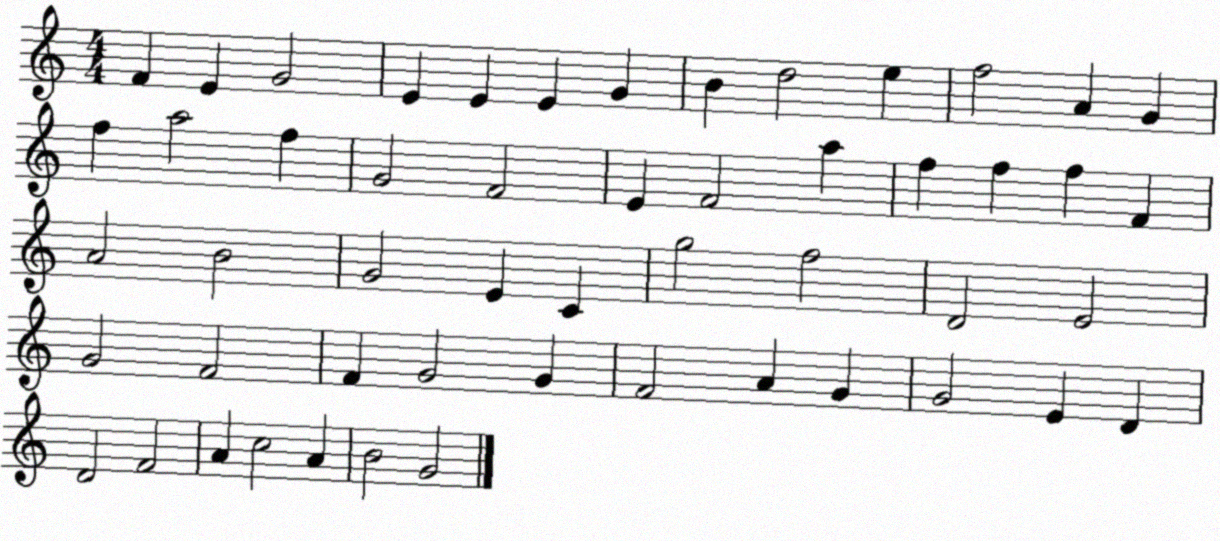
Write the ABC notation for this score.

X:1
T:
M:4/4
L:1/8
K:C
F2 E2 G4 | E2 E2 E2 G2 | B2 d4 e2 | f4 A2 G2 |
f2 a4 f2 | G4 F4 | E2 F4 a2 | f2 f2 f2 F2 |
A4 B4 | G4 E2 C2 | g4 f4 | D4 E4 |
G4 F4 | F2 G4 G2 | F4 A2 G2 | G4 E2 D2 |
D4 F4 | A2 c4 A2 | B4 G4 |]